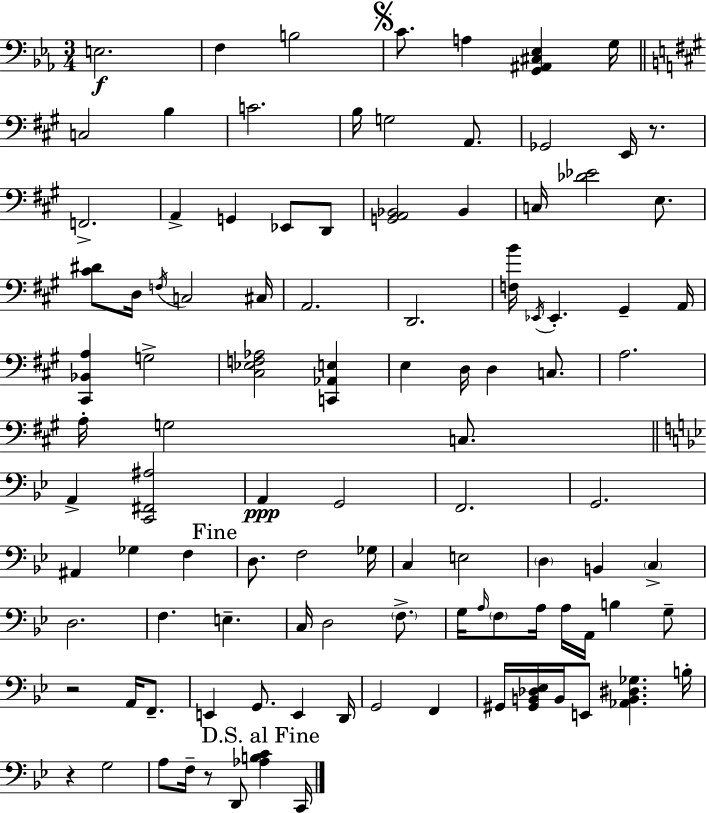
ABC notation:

X:1
T:
M:3/4
L:1/8
K:Eb clef=bass
!f!=E,6 | F,2 =B,4 !segno!| C3/2 =A,2 [G,,^A,,^C,E,]2 G,/2 ||
K:A clef=bass
=C,4 B,2 | =C6 | B,/2 =G,4 A,,3/2 | _G,,4 E,,/2 z3/2 |
!accent!=F,,6 | !accent!A,,2 =G,,2 _E,, D,, | [=G,,A,,_B,,]4 _B,,2 | =C,/2 [_D_E]4 =E,3/2 |
[C^D] =D,/2 {/=F,/2} =C,4 ^C,/2 | A,,6 | D,,6 | [=F,B]/2 {/_E,,/2} ._E,,3 !tenuto!G,,2 A,,/2 |
[C,,_B,,A,]2 !accent!=G,4 | [C,_E,=F,_A,]4 [=C,,_A,,=E,]2 | E,2 D,/2 D,2 =C,3/2 | A,6 |
.A,/2 =G,4 =C,3/2 ||
K:Gm clef=bass
!accent!A,,2 [C,,^F,,^A,]4 | !ppp!A,,2 G,,4 | F,,6 | G,,6 |
^A,,2 _G,2 F,2 "^Fine"| D,3/2 F,4 _G,/2 | C,2 =E,4 | D,2 =B,,2 !accent!C,2 |
D,6 | F,3 !tenuto!=E,3 | C,/2 D,4 !accent!F,3/2 | G,/2 {A,/2} F, A,/2 A,/2 A,,/2 =B,2 !tenuto!G, |
z4 A,,/2 !tenuto!F,,3/2 | =E,,2 G,,3/2 =E,,2 D,,/2 | G,,4 F,,2 | ^G,,/2 [^G,,=B,,_D,E,]/2 =B,,/2 =E,, [_A,,=B,,^D,_G,]3 .=B,/2 |
z2 G,4 | A, !tenuto!F,/2 z D,, [_A,=B,C]2 C,,/2 "^D.S. al Fine"|]